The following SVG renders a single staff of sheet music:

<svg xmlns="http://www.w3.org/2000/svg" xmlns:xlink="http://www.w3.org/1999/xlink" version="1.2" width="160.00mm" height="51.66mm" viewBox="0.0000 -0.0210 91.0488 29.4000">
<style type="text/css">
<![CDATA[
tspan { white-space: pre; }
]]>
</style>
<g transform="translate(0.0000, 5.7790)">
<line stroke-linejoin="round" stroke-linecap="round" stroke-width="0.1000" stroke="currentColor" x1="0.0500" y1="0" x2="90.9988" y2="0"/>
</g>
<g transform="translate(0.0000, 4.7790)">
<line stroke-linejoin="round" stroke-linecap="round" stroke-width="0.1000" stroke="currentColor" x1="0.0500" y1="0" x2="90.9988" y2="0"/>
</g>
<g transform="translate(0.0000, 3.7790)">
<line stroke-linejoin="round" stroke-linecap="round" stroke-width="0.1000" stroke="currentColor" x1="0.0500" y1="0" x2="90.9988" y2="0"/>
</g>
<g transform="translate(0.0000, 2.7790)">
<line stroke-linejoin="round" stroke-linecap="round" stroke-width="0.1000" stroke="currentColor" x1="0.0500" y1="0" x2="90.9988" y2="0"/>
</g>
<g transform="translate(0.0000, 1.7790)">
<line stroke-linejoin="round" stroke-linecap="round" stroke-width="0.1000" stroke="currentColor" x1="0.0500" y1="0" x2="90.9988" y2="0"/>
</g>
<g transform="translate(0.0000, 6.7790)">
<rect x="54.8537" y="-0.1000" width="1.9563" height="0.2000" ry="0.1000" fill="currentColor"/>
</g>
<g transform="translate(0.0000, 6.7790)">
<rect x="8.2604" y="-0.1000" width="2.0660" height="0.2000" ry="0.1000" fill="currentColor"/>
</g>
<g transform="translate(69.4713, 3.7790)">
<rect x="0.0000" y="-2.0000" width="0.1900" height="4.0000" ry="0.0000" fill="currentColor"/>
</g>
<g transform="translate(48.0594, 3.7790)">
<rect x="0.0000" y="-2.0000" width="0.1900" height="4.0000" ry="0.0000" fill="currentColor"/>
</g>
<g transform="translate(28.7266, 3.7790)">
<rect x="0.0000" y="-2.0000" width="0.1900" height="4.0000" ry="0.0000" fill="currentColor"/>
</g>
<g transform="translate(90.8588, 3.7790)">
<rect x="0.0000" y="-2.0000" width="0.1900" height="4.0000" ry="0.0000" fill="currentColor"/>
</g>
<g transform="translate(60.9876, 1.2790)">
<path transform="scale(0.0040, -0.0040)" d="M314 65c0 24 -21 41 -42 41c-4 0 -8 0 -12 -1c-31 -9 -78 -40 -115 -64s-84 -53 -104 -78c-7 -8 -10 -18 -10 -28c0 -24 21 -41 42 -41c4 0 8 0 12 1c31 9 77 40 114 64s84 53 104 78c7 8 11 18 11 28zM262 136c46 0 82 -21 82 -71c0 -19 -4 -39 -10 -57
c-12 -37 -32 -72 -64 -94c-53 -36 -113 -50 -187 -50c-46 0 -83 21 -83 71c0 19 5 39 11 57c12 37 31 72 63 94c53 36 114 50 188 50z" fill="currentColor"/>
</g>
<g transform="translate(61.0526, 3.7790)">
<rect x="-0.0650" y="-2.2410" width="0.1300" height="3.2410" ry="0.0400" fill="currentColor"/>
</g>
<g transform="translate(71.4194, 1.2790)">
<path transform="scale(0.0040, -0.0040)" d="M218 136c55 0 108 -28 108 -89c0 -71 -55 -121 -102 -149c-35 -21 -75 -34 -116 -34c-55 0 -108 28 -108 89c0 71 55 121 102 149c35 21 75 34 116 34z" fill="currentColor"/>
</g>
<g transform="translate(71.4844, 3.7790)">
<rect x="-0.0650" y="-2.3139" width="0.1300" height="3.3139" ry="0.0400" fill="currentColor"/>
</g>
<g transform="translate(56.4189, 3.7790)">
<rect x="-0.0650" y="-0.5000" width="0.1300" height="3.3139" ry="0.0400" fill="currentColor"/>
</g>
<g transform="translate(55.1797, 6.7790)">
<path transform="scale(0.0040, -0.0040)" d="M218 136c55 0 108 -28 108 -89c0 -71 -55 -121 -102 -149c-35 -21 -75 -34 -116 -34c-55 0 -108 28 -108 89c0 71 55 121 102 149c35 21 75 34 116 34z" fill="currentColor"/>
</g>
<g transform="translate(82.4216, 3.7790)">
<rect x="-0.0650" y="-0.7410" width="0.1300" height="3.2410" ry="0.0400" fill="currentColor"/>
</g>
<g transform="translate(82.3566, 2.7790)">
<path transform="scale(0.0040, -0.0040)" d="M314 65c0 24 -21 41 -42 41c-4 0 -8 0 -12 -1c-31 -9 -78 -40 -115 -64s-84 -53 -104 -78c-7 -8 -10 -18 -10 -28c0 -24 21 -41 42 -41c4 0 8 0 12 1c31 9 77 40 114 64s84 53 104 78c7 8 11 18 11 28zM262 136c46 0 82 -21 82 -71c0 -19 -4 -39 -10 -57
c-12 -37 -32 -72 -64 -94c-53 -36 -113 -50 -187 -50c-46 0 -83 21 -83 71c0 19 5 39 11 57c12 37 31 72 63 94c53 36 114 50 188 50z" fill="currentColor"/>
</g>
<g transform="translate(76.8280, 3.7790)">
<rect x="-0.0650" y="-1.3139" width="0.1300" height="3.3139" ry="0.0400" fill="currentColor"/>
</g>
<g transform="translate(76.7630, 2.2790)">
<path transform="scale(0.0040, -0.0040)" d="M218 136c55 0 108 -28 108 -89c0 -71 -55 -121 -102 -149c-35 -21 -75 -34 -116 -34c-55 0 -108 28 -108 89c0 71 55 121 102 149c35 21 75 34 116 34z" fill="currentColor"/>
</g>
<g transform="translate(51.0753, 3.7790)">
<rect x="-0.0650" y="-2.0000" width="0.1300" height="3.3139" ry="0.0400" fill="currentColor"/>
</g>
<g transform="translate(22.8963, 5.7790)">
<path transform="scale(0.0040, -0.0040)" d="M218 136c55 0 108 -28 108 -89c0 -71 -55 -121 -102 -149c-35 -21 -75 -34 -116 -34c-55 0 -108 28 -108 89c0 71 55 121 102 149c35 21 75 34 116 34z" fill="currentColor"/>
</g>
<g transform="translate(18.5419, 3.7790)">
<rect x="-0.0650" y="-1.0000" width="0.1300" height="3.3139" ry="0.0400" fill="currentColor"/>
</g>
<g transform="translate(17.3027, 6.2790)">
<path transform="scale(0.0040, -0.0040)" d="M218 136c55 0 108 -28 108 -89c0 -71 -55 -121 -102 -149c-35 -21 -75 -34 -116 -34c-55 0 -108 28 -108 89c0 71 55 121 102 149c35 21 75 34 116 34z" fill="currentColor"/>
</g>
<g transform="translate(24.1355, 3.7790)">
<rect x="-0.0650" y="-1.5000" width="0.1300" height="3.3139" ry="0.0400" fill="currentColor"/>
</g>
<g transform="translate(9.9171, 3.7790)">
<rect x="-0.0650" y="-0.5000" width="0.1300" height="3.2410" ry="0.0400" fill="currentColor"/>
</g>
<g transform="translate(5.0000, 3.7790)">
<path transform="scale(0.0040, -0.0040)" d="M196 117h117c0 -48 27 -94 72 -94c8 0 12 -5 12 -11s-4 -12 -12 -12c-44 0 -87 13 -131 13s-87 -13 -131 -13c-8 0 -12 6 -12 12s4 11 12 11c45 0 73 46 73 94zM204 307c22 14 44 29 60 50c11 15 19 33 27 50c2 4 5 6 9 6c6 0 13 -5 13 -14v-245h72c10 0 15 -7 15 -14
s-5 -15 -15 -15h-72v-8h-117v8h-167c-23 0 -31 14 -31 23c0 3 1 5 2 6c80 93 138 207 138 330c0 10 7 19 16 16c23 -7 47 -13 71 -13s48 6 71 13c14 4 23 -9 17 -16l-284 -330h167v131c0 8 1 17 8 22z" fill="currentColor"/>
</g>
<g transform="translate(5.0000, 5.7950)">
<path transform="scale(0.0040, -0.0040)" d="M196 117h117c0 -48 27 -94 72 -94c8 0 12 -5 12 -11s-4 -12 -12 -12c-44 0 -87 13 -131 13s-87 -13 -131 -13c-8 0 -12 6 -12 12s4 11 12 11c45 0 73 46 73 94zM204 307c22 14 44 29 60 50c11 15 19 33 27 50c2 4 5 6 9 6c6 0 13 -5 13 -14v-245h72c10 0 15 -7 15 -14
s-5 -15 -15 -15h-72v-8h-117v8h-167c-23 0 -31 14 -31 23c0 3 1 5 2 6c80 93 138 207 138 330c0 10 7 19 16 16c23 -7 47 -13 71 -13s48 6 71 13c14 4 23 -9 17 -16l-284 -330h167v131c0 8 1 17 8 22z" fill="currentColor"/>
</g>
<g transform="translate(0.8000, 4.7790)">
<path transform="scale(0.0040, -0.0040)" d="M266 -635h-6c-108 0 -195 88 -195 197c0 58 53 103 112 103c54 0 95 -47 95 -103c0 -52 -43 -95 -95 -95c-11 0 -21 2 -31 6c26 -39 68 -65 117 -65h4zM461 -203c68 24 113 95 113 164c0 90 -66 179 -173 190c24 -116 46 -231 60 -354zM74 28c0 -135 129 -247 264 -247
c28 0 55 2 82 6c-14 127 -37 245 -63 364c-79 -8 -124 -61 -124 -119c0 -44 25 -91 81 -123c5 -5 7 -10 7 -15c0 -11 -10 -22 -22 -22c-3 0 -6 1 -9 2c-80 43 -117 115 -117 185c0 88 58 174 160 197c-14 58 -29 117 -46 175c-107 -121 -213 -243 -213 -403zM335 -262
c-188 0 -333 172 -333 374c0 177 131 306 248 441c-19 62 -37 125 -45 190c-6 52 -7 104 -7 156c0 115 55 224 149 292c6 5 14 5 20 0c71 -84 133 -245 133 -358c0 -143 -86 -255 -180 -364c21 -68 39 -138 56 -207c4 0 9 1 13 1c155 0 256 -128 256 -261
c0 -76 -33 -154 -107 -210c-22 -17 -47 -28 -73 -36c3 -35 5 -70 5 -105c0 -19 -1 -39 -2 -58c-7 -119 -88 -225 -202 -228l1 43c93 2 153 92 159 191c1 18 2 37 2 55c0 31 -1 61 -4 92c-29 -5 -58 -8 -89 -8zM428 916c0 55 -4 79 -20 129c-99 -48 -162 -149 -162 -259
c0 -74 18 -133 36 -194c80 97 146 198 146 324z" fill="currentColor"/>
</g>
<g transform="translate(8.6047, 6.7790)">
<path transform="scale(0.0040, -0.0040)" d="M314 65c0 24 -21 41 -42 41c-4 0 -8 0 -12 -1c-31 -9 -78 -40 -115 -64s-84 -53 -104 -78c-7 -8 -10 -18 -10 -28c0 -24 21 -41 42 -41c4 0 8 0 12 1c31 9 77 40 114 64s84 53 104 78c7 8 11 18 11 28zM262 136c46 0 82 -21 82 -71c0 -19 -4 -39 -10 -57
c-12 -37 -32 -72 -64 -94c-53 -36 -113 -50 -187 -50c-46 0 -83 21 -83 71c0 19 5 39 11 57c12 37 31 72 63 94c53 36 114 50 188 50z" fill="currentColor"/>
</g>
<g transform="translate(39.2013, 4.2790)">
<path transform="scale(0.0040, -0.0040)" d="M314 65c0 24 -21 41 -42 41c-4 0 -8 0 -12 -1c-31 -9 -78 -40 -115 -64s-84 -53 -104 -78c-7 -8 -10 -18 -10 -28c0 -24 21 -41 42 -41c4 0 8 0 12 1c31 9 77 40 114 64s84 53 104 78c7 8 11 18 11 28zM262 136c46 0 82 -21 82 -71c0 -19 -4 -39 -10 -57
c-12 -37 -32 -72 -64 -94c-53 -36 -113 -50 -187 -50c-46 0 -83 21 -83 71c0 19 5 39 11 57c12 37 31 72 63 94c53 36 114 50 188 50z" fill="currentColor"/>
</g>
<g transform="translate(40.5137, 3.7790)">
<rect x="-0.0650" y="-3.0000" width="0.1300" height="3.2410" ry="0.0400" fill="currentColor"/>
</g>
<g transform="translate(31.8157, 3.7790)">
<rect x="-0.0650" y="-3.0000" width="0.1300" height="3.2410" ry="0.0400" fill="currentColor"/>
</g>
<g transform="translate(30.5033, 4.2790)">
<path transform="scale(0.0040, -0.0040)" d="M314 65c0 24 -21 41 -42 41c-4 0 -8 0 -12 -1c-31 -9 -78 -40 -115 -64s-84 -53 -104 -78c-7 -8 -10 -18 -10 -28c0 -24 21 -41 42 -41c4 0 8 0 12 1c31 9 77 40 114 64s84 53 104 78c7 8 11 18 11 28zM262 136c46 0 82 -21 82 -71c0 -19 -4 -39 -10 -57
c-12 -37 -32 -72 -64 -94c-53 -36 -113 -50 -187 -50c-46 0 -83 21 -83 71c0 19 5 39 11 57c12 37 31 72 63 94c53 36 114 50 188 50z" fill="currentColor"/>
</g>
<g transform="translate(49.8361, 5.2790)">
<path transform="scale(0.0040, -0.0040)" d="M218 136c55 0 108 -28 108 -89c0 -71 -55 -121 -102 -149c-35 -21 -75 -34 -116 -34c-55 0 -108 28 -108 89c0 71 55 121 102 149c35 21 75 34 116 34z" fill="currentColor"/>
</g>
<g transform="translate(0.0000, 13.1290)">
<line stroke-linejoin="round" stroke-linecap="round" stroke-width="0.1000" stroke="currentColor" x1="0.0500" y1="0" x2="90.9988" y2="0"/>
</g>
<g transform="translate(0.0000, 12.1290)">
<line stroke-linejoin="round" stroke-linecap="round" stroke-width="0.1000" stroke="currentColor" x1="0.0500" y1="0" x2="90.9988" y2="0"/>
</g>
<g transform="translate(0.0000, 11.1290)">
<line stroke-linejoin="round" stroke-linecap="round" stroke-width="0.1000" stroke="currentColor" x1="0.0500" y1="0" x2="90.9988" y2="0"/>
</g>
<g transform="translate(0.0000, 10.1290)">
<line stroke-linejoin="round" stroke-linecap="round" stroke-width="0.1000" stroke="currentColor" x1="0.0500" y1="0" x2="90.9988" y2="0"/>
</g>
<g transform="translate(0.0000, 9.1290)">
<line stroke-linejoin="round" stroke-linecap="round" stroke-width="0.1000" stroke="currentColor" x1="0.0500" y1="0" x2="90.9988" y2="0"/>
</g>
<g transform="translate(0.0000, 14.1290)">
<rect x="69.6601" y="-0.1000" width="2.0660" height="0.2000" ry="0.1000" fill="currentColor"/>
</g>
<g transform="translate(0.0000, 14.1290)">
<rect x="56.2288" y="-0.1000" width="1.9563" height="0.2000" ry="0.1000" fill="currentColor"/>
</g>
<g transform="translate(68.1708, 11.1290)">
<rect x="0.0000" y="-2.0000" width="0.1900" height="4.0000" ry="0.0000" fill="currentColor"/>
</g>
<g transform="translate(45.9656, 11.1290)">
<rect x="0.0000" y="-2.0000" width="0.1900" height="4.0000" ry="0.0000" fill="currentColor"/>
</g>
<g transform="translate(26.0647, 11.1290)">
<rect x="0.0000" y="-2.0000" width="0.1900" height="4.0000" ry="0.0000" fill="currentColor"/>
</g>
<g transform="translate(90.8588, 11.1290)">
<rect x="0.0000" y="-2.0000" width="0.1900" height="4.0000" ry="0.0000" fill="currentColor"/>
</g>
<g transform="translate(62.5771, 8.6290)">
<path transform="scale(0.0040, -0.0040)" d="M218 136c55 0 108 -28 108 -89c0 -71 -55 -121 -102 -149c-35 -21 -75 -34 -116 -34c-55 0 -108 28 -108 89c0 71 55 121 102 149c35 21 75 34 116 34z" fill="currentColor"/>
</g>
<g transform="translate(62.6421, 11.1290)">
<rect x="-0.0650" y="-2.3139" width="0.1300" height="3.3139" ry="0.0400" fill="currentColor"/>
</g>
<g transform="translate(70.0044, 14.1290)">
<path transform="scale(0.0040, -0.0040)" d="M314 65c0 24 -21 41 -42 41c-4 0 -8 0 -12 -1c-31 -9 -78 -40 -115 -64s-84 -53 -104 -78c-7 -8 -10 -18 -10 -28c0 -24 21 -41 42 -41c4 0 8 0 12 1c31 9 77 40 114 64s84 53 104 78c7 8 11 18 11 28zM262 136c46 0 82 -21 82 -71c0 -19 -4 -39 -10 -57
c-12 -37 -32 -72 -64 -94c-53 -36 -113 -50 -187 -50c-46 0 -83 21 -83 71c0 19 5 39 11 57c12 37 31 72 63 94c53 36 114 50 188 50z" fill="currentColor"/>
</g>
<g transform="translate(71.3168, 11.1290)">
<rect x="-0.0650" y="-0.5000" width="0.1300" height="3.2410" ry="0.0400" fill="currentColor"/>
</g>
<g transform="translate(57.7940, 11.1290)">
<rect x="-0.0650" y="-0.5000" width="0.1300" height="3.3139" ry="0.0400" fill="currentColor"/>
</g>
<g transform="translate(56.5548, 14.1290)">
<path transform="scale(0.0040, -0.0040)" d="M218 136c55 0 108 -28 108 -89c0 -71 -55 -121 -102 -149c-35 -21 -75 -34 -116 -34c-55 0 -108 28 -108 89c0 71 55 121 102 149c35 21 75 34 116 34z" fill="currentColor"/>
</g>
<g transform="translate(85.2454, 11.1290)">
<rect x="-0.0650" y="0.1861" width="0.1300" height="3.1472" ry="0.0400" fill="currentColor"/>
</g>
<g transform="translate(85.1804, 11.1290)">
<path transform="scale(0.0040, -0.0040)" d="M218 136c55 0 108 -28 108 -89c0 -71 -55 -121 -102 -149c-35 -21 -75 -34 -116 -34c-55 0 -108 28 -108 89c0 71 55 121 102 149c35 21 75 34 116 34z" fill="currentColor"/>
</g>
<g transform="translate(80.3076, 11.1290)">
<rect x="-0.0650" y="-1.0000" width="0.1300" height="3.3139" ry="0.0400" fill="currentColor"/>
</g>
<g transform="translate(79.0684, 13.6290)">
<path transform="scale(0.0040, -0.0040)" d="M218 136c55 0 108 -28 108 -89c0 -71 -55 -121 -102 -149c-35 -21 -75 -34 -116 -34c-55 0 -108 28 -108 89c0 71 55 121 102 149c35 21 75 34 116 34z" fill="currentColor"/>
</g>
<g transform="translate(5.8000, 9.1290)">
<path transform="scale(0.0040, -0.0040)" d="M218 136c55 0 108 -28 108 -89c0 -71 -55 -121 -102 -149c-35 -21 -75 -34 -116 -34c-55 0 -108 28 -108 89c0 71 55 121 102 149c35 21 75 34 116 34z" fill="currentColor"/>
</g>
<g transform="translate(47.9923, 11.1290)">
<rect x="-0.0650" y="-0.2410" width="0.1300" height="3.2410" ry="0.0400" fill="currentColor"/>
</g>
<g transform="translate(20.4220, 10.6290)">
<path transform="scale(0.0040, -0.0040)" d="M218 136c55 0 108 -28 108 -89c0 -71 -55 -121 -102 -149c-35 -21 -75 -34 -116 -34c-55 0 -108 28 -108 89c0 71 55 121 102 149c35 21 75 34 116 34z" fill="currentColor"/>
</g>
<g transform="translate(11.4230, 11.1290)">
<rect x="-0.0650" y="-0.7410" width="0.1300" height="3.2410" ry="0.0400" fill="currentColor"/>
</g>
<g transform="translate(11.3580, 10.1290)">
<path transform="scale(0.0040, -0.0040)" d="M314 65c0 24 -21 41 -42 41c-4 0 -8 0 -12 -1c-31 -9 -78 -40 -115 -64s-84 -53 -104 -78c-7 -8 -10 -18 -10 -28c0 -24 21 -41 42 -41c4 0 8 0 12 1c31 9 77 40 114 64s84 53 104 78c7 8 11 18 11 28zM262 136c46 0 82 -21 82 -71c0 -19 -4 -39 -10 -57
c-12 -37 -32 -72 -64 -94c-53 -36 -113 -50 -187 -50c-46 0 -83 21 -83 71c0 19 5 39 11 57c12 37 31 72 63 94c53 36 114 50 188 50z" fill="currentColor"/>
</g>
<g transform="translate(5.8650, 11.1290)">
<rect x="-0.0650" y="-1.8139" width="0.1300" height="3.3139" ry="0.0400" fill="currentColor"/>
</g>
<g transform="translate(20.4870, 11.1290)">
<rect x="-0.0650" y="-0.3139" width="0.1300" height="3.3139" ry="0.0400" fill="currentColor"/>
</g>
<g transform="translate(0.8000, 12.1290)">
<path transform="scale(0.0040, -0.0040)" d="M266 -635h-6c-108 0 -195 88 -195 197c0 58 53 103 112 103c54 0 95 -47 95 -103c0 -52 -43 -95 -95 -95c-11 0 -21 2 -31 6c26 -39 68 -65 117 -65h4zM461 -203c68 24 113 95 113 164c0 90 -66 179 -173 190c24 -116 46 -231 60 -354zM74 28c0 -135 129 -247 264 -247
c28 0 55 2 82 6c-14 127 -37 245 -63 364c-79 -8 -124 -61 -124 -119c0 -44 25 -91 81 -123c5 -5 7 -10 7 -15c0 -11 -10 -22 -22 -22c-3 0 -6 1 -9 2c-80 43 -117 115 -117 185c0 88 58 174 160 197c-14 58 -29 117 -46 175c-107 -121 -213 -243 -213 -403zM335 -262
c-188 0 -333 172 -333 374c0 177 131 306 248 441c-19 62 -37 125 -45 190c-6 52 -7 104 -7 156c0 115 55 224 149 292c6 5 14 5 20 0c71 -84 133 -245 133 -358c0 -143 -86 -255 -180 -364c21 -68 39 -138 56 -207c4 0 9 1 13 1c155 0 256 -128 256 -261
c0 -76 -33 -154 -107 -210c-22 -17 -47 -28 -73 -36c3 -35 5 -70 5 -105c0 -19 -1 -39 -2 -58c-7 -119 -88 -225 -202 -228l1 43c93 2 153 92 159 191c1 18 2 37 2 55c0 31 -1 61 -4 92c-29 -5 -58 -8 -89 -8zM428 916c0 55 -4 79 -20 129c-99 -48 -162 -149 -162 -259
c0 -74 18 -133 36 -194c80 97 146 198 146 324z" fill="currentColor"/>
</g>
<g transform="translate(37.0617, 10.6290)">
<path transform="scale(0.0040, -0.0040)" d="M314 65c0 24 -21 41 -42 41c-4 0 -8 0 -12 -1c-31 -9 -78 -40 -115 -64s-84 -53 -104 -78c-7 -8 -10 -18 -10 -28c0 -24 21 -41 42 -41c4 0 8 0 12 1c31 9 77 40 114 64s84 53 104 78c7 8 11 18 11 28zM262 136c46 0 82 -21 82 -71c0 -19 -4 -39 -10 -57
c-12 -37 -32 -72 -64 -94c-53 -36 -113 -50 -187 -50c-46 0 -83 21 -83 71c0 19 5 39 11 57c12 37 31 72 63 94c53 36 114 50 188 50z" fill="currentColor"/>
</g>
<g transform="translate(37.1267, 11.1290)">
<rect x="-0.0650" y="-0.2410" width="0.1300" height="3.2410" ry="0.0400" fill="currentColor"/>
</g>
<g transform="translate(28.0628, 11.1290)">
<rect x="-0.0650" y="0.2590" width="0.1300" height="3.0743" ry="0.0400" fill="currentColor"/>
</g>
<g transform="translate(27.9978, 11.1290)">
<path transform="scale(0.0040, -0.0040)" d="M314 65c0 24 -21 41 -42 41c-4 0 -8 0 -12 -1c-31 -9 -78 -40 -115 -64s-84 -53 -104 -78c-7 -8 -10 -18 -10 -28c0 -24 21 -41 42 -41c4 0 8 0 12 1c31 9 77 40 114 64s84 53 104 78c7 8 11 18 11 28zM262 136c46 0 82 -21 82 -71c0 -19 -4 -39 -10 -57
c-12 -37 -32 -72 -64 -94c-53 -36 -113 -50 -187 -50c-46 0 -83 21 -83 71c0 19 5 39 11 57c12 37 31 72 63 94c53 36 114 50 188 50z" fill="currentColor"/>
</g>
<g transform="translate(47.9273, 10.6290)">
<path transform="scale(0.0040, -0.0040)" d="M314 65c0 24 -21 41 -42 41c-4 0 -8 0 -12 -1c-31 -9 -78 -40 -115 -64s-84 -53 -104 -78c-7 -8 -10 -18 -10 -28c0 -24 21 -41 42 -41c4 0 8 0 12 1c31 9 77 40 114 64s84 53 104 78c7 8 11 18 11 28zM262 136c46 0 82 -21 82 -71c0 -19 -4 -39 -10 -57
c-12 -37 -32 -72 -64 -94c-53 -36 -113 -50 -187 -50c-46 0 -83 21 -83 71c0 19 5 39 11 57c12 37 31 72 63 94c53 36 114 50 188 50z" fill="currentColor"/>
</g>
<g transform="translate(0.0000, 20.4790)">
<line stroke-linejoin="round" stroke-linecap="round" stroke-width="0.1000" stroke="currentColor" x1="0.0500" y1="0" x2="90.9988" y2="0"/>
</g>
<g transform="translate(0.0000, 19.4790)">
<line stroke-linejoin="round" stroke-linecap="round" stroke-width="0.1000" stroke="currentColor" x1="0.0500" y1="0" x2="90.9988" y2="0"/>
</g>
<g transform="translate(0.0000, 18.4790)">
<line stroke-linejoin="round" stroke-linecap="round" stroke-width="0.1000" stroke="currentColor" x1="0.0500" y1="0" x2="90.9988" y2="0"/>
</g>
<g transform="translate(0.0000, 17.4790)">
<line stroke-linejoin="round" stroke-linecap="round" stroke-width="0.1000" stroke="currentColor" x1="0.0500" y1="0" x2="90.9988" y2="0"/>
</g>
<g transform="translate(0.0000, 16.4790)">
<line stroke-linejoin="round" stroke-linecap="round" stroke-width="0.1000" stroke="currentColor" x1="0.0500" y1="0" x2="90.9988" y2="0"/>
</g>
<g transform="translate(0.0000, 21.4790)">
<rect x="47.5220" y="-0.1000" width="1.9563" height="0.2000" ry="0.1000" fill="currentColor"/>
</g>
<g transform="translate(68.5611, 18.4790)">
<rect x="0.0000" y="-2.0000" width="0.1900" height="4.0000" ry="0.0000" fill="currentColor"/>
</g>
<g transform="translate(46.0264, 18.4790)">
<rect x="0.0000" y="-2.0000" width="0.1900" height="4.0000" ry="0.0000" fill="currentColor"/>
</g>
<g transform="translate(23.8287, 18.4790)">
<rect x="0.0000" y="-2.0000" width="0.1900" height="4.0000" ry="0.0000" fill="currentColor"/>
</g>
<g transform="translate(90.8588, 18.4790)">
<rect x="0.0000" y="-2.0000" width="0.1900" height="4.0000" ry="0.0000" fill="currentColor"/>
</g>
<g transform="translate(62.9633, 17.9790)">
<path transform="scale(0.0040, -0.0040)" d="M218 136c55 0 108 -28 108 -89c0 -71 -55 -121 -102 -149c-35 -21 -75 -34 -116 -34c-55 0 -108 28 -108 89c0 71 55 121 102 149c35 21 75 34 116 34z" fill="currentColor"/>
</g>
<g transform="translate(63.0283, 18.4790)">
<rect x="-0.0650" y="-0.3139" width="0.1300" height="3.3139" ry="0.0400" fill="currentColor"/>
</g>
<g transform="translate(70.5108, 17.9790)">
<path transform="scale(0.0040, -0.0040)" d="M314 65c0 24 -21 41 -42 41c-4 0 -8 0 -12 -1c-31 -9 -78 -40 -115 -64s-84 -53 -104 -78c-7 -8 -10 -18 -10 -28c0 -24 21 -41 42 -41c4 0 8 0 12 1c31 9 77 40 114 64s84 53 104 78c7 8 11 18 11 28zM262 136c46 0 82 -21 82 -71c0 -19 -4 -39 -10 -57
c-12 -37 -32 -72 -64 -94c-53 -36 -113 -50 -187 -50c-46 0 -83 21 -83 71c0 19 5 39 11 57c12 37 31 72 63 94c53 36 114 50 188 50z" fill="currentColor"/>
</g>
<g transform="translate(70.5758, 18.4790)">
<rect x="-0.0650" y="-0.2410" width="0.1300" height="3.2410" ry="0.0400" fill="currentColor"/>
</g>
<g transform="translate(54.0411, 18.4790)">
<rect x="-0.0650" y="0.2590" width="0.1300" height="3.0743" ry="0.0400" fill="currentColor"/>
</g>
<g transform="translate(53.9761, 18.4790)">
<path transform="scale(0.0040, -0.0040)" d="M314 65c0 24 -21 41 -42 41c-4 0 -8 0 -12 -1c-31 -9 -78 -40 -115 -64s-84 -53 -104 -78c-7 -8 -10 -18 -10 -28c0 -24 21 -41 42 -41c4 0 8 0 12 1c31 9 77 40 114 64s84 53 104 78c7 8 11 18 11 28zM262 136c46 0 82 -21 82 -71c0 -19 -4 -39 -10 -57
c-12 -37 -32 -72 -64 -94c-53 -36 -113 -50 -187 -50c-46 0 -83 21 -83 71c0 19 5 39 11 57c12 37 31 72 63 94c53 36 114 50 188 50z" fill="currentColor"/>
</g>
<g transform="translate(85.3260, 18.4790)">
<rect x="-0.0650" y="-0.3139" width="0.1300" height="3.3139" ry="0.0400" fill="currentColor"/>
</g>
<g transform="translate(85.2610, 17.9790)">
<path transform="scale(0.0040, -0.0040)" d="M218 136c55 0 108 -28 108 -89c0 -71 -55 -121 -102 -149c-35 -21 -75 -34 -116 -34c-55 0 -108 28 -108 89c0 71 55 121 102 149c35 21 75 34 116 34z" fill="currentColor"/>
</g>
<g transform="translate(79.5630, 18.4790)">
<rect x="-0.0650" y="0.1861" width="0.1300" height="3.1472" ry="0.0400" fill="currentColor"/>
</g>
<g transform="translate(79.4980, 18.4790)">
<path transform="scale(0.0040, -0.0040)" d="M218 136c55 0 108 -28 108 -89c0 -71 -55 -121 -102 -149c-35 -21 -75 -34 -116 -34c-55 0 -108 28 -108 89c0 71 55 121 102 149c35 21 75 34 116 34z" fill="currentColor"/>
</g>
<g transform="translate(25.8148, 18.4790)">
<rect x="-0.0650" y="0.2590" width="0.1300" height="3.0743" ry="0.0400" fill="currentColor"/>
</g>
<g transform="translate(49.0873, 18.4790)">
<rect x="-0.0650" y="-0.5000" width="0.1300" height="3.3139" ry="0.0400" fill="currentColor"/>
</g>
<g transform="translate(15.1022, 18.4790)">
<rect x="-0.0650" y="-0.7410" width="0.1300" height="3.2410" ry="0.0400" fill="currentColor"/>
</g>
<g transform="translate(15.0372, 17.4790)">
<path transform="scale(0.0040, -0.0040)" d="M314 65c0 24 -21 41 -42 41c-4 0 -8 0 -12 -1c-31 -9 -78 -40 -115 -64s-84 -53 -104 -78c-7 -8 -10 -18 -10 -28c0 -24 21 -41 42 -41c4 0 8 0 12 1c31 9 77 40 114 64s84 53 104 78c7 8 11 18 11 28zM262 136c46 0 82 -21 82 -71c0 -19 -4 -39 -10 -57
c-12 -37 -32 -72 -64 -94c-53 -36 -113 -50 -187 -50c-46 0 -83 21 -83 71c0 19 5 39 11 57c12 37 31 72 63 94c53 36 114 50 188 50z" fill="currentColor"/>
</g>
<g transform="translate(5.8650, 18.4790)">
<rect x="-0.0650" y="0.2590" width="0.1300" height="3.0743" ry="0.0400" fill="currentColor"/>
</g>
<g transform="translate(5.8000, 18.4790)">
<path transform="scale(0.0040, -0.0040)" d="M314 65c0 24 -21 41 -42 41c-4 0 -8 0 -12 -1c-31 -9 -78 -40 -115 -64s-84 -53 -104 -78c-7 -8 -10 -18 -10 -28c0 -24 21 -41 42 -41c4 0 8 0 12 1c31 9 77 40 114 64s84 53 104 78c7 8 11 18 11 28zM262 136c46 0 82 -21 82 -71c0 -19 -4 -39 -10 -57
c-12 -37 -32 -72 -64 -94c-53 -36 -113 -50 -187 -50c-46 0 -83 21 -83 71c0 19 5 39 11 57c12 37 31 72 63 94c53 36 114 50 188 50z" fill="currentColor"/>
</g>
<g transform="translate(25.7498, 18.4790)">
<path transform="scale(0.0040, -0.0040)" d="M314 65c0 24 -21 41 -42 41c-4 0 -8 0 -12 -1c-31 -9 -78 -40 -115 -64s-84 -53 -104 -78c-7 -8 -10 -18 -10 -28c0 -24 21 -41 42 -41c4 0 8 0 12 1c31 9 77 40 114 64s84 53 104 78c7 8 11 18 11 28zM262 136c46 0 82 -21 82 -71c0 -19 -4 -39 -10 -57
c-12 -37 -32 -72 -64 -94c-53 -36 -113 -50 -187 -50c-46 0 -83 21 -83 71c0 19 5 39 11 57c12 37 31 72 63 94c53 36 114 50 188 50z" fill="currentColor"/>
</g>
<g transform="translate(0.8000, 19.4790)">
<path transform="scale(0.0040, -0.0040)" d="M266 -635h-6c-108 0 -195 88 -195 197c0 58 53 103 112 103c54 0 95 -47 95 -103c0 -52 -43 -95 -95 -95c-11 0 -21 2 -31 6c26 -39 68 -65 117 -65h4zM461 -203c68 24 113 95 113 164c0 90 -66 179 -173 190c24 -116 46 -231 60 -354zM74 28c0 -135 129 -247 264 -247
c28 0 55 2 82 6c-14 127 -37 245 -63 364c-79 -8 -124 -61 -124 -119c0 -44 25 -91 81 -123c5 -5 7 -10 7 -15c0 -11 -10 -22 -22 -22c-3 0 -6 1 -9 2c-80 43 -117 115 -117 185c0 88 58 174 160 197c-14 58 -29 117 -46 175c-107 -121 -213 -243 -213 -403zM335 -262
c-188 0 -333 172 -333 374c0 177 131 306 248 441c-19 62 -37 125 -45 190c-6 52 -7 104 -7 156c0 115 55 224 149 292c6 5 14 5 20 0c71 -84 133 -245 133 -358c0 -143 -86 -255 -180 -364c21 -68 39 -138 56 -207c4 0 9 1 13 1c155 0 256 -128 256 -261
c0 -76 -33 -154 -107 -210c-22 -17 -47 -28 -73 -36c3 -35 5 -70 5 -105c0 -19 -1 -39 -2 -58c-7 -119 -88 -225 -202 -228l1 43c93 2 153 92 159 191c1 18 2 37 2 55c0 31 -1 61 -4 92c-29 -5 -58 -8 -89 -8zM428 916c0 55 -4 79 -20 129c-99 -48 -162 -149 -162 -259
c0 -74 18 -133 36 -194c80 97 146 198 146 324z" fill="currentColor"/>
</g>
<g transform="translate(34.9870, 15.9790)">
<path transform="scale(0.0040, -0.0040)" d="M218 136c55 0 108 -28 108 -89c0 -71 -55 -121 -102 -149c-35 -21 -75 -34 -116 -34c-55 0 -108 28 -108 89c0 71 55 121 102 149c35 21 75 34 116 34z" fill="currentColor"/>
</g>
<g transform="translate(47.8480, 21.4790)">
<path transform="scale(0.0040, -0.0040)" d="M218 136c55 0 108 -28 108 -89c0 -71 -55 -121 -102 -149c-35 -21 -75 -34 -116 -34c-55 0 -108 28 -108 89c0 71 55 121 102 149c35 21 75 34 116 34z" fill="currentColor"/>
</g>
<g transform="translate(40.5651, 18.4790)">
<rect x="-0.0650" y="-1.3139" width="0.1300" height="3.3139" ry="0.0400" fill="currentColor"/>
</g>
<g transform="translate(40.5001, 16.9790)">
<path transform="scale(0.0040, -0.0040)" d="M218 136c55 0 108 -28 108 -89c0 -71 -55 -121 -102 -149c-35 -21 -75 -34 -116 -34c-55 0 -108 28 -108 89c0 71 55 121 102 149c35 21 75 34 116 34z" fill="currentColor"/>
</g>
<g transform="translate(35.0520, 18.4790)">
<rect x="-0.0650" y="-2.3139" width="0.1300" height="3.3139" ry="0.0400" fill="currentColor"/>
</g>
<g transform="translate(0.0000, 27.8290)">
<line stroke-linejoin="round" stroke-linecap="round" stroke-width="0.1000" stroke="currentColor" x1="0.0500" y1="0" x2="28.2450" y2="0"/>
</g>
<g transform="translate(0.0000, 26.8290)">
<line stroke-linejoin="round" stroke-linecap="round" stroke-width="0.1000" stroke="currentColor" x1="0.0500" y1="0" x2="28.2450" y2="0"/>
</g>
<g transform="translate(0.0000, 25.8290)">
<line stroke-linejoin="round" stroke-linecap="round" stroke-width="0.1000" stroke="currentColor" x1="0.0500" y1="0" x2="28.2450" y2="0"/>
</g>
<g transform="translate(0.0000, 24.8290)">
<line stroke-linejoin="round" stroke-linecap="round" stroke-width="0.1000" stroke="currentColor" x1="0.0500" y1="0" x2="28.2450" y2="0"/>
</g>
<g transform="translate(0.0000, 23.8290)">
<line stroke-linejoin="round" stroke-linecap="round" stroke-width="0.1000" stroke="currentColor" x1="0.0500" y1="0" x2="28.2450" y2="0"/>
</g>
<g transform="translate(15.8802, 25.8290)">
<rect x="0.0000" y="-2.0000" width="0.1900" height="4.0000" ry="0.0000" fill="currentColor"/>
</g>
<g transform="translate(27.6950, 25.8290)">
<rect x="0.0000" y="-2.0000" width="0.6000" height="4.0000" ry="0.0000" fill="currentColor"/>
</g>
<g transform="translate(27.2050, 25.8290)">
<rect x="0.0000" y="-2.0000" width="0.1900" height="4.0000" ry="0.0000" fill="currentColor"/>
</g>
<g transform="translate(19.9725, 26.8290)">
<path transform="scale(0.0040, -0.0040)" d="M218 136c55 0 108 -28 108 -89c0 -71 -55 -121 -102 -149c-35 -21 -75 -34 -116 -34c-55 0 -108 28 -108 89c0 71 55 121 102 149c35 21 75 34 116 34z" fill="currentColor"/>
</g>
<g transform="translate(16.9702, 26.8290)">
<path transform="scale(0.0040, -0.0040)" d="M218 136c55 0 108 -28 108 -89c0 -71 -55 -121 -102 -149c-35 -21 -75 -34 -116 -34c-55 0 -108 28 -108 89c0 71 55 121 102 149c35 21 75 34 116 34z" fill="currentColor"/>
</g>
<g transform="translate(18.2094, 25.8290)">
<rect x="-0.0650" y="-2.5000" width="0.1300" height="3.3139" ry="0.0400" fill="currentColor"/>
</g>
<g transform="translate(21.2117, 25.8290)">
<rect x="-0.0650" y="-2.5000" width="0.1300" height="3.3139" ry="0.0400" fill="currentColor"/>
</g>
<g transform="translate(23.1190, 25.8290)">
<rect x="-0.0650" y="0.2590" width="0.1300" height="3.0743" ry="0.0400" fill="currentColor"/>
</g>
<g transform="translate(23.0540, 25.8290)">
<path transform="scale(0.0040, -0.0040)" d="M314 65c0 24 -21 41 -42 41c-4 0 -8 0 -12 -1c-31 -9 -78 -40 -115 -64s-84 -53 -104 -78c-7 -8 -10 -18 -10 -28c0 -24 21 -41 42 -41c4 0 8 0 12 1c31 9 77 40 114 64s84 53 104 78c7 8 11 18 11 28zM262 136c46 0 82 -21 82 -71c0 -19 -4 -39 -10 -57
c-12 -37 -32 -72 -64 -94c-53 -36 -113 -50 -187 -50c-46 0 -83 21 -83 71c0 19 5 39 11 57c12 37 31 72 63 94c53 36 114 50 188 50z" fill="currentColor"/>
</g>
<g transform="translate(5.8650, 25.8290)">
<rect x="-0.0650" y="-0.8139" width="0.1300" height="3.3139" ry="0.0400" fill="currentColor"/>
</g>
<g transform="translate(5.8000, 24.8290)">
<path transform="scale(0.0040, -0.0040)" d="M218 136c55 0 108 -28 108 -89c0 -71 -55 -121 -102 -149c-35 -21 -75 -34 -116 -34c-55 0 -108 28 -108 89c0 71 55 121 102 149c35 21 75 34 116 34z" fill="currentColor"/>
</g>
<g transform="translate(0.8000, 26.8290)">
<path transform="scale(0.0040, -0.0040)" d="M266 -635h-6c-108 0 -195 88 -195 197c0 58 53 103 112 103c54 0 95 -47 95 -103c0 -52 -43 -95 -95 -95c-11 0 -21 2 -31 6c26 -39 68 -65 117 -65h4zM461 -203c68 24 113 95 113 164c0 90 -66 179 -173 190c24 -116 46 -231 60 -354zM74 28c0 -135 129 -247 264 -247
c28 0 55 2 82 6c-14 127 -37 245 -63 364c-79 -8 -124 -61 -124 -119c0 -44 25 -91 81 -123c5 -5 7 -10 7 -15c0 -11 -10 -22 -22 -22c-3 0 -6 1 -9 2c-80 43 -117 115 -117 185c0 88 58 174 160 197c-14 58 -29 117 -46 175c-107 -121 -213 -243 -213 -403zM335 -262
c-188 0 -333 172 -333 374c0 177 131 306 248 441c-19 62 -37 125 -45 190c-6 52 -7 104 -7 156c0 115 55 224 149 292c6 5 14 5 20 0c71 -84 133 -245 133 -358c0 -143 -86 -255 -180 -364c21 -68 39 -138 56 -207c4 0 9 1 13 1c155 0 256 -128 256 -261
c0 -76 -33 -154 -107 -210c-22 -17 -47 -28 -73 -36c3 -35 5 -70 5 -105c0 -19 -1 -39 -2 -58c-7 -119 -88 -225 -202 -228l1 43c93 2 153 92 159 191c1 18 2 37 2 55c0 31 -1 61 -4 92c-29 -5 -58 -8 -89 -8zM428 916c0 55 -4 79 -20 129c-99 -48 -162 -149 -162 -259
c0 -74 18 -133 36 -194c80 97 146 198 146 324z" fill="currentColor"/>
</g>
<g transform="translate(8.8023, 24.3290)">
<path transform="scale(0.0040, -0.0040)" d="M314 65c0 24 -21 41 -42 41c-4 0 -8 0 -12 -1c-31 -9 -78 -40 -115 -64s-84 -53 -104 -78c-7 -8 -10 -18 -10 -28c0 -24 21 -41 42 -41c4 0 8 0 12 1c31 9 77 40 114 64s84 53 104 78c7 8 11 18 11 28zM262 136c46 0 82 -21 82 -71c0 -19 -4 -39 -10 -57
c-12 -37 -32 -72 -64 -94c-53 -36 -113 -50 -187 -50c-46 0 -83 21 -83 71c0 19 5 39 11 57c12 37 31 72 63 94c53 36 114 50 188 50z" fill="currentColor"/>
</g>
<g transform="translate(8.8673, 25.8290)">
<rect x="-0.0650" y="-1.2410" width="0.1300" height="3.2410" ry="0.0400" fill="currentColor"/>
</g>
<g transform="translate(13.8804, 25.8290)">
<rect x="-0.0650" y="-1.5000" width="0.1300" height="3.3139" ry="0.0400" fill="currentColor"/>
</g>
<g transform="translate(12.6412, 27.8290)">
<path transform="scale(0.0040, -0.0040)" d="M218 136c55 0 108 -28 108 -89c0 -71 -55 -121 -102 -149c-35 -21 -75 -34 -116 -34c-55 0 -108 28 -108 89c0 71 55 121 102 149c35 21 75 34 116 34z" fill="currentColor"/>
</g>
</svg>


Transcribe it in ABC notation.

X:1
T:
M:4/4
L:1/8
K:C
C4 D2 E2 | A4 A4 | F2 C2 g4 | g2 e2 d4 |
f2 d4 c2 | B4 c4 | c4 C2 g2 | C4 D2 B2 |
B4 d4 | B4 g2 e2 | C2 B4 c2 | c4 B2 c2 |
d2 e4 E2 | G2 G2 B4 |]